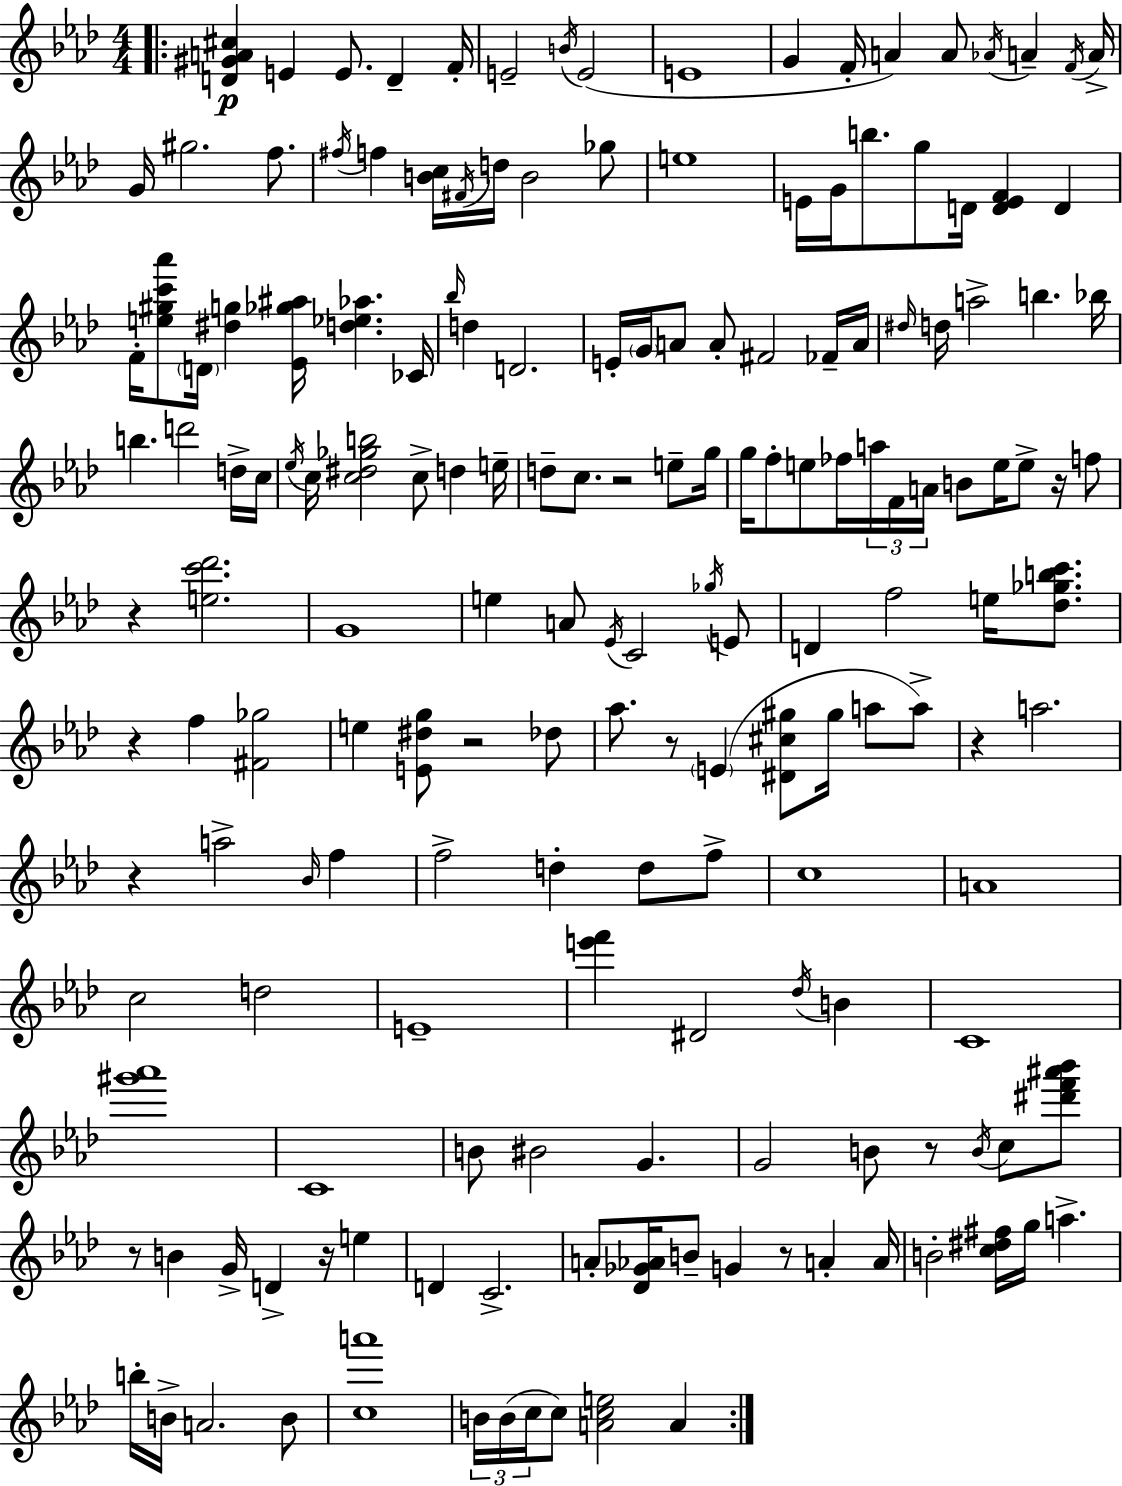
X:1
T:
M:4/4
L:1/8
K:Fm
|: !p![=D^G=A^c]2 =E2 =E3/2 !tenuto!=D2 .F/2 | !tenuto!=E4 {/=B/2} (=E4 | =E8 | G2 .F/2 =A2) =A {/_A/2} !tenuto!=A2 {/F/2} !accent!=A/2 |
G/2 ^g6 f3/2 | {/^f/2} =f2 [=Bc]/2 {/^F/2} =d/2 =B4 _g | =e8 | =E/2 G/2 =b3/2 g =D/2 [=D=EF]2 =D2 |
.F/2 [=e^gc'a'] =D/2 [^d=g]2 [_E_g^a]/2 [=d_e_a]3 _C/2 | {b/2} =d2 =D6 | .=E/2 G/2 =A .=A ^F4 !tenuto!_F/2 =A/2 | {^d/2} =d/2 !accent!=a4 =b3 _b/2 |
=b3 =d'4 !accent!=d/2 c/2 | {/e/2} c/2 [c^d_g=b]4 !accent!c =d2 !tenuto!=e/2 | !tenuto!=d c3/2 z4 !tenuto!=e g/2 | g/2 .f =e _f/2 (3=a/2 =F/2 =A/2 =B =e/2 !accent!=e z/2 =f |
z2 [=ec'd']6 | G8 | =e2 =A {/_E/2} C4 {/_g/2} =E | =D2 f4 =e/2 [_d_g=bc']3/2 |
z2 f2 [^F_g]4 | =e2 [=E^dg] z4 _d | a3/2 z (=E2 [^D^c^g] ^g/2 =a !accent!=a) | z2 =a6 |
z2 !accent!=a4 {B/2} f2 | !accent!f4 .=d2 =d !accent!f | c8 | =A8 |
c4 =d4 | !tenuto!=E8 | [=e'f']2 ^D4 {/_d/2} =B2 | C8 |
[^g'a']8 | C8 | =B ^B4 G3 | G4 =B z {/=B/2} c [^d'f'^a'_b'] |
z =B2 !accent!G/2 !accent!=D2 z/2 =e2 | =D2 !accent!C6 | .=A [D_G_A]/2 !tenuto!=B =G2 z .=A2 =A/2 | .=B4 [c^d^f]/2 g/2 !accent!=a3 |
.=b/2 !accent!=B/2 =A6 =B | [c=a']8 | (3=B/2 (=B/2 c/2 c) [=Ac=e]4 =A2 :|